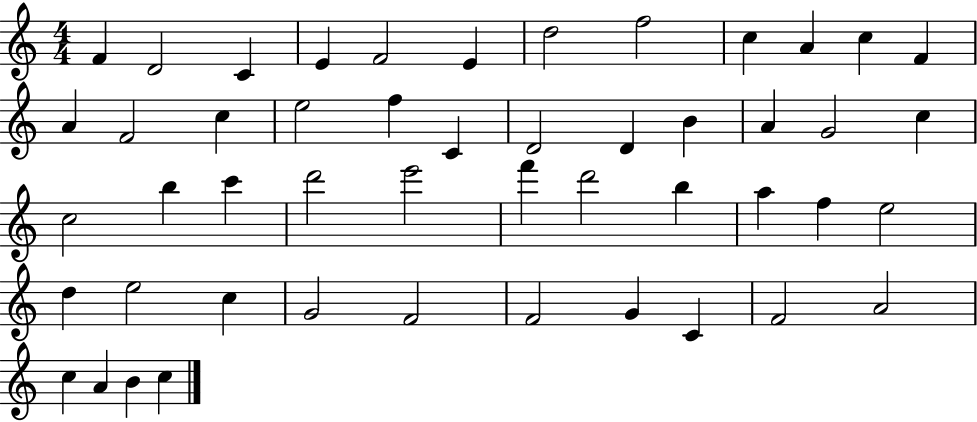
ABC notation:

X:1
T:
M:4/4
L:1/8
K:C
F2 D4 C2 | E2 F4 E2 | d4 f4 | c2 A2 c2 F2 |
A2 F4 c2 | e4 f2 C2 | D4 D2 B2 | A2 G4 c2 |
c4 b2 c'2 | d'4 e'4 | f'2 d'4 b2 | a2 f2 e4 |
d2 e4 c2 | G4 F4 | F4 G2 C2 | F4 A4 |
c2 A2 B2 c2 |]